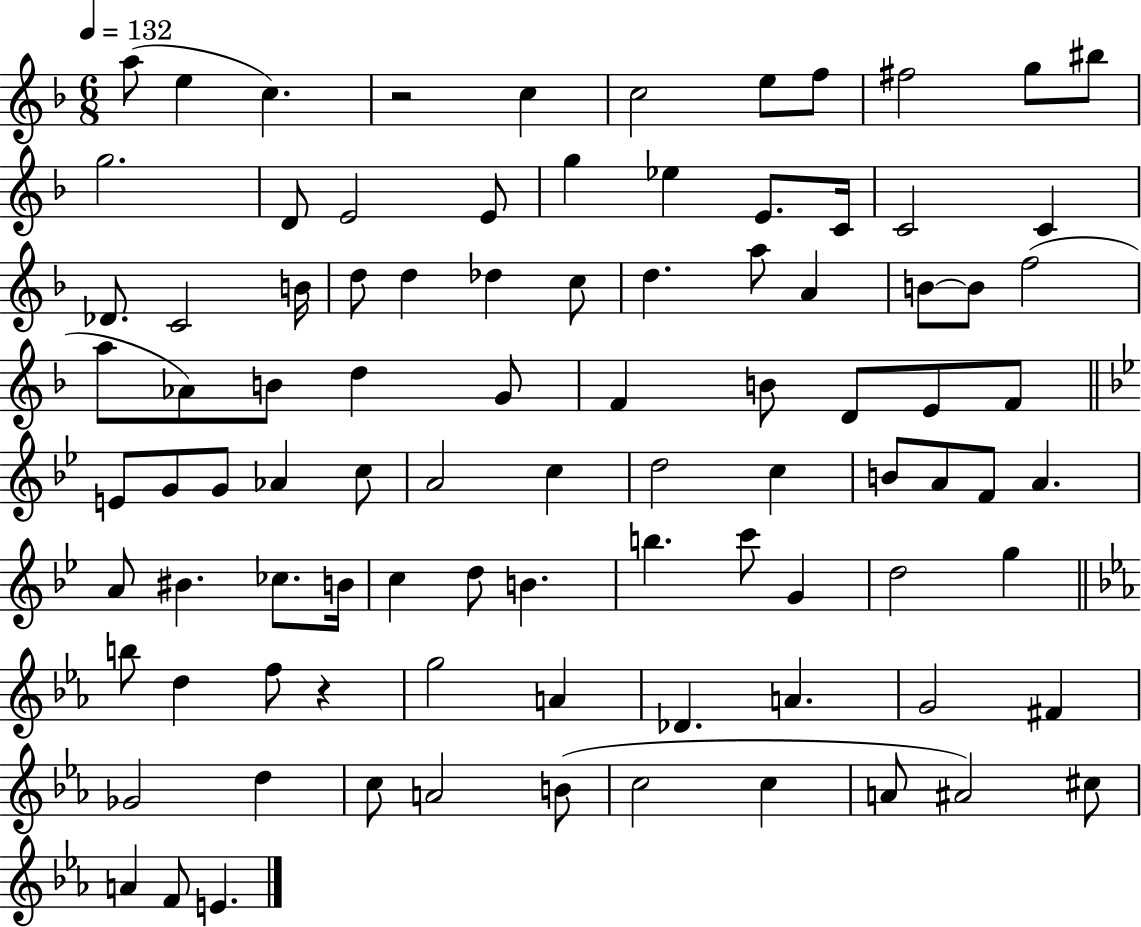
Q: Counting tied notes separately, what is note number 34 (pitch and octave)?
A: A5